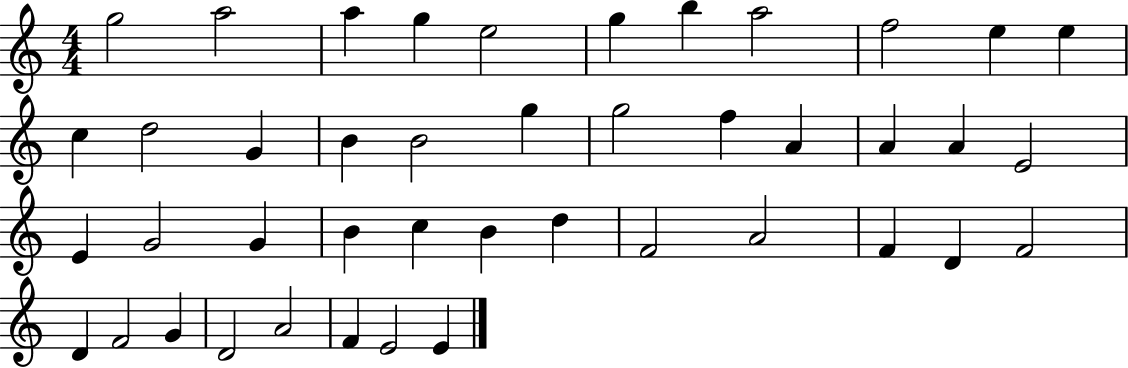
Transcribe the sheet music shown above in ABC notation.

X:1
T:
M:4/4
L:1/8
K:C
g4 a4 | a2 g2 e4 | g2 b2 a4 | f4 e2 e2 |
c2 d4 G2 | B2 B4 g2 | g4 f2 A2 | A2 A2 E4 |
E2 G4 G2 | B2 c2 B2 d2 | F4 A4 | F2 D2 F4 |
D2 F4 G2 | D4 A4 | F2 E4 E2 |]